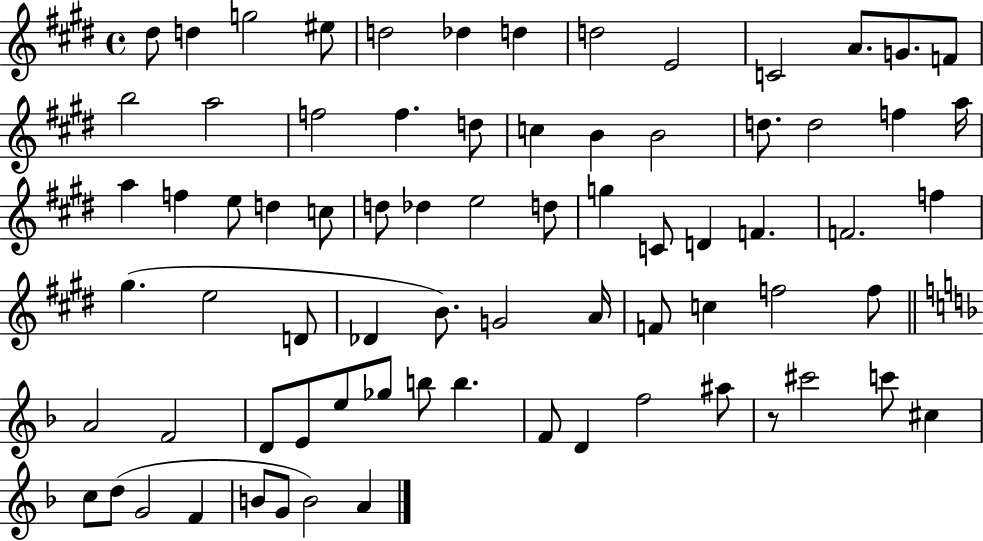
{
  \clef treble
  \time 4/4
  \defaultTimeSignature
  \key e \major
  dis''8 d''4 g''2 eis''8 | d''2 des''4 d''4 | d''2 e'2 | c'2 a'8. g'8. f'8 | \break b''2 a''2 | f''2 f''4. d''8 | c''4 b'4 b'2 | d''8. d''2 f''4 a''16 | \break a''4 f''4 e''8 d''4 c''8 | d''8 des''4 e''2 d''8 | g''4 c'8 d'4 f'4. | f'2. f''4 | \break gis''4.( e''2 d'8 | des'4 b'8.) g'2 a'16 | f'8 c''4 f''2 f''8 | \bar "||" \break \key d \minor a'2 f'2 | d'8 e'8 e''8 ges''8 b''8 b''4. | f'8 d'4 f''2 ais''8 | r8 cis'''2 c'''8 cis''4 | \break c''8 d''8( g'2 f'4 | b'8 g'8 b'2) a'4 | \bar "|."
}